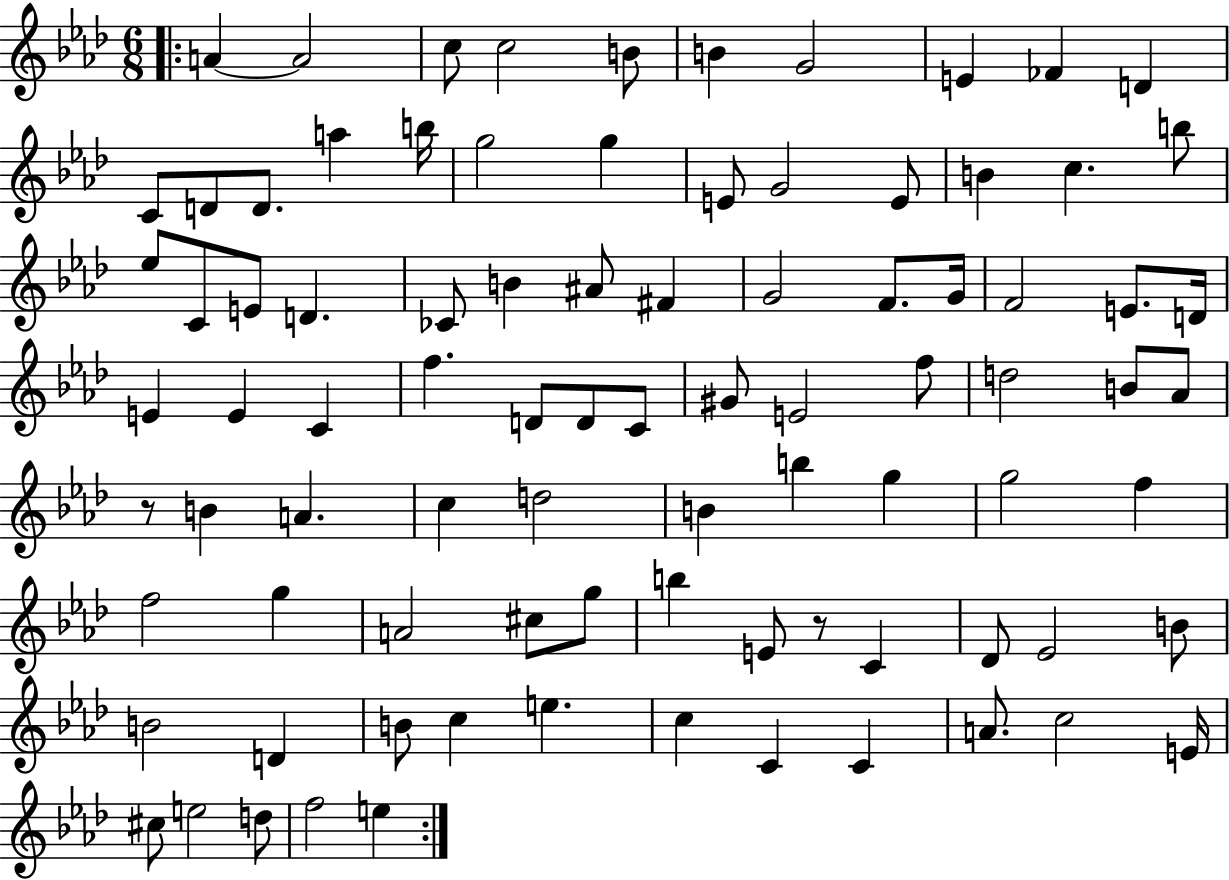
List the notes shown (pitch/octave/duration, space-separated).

A4/q A4/h C5/e C5/h B4/e B4/q G4/h E4/q Fb4/q D4/q C4/e D4/e D4/e. A5/q B5/s G5/h G5/q E4/e G4/h E4/e B4/q C5/q. B5/e Eb5/e C4/e E4/e D4/q. Cb4/e B4/q A#4/e F#4/q G4/h F4/e. G4/s F4/h E4/e. D4/s E4/q E4/q C4/q F5/q. D4/e D4/e C4/e G#4/e E4/h F5/e D5/h B4/e Ab4/e R/e B4/q A4/q. C5/q D5/h B4/q B5/q G5/q G5/h F5/q F5/h G5/q A4/h C#5/e G5/e B5/q E4/e R/e C4/q Db4/e Eb4/h B4/e B4/h D4/q B4/e C5/q E5/q. C5/q C4/q C4/q A4/e. C5/h E4/s C#5/e E5/h D5/e F5/h E5/q